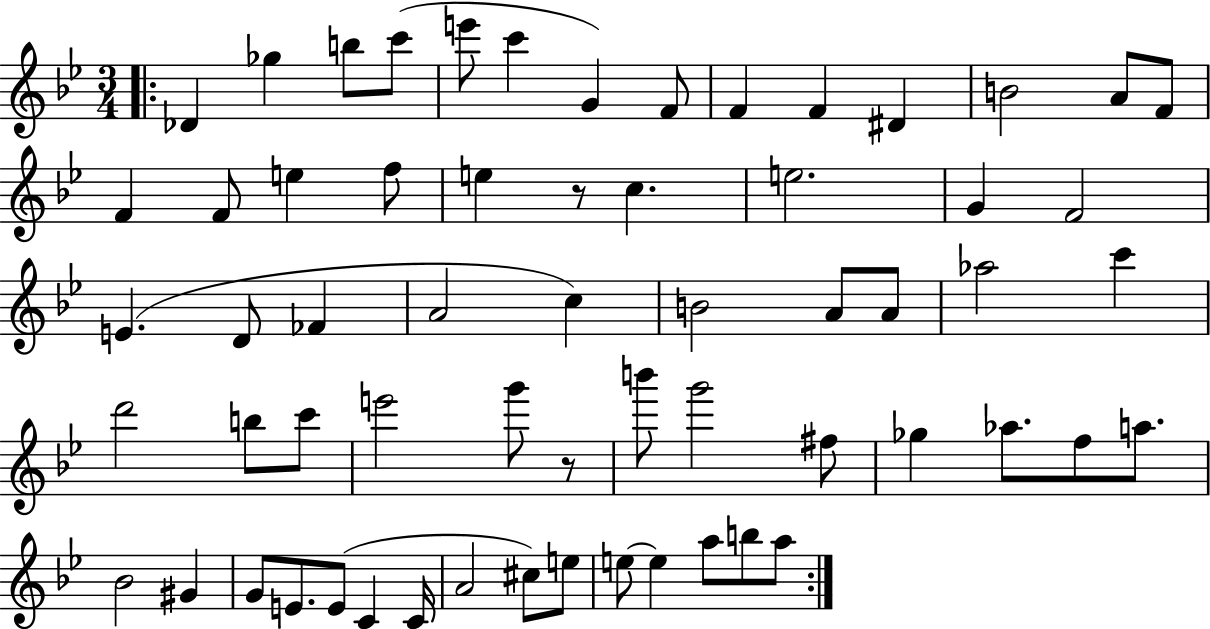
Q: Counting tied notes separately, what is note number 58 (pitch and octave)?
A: A5